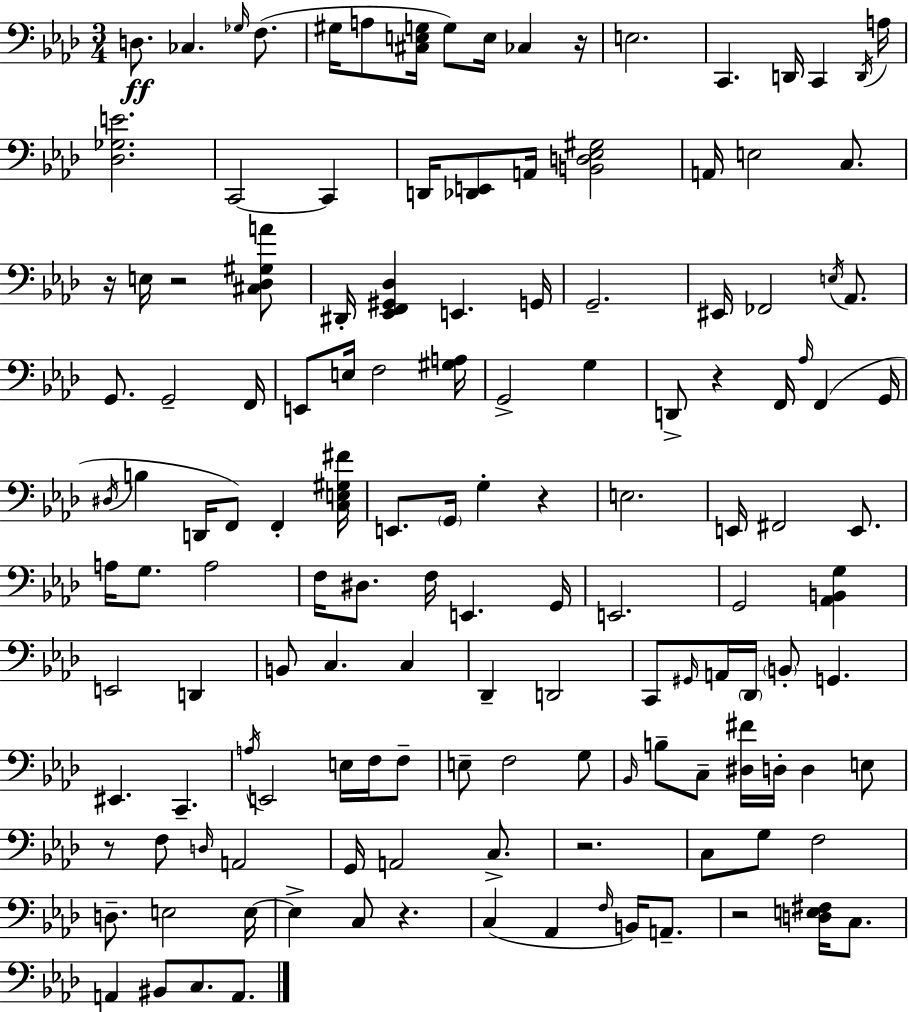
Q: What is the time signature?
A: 3/4